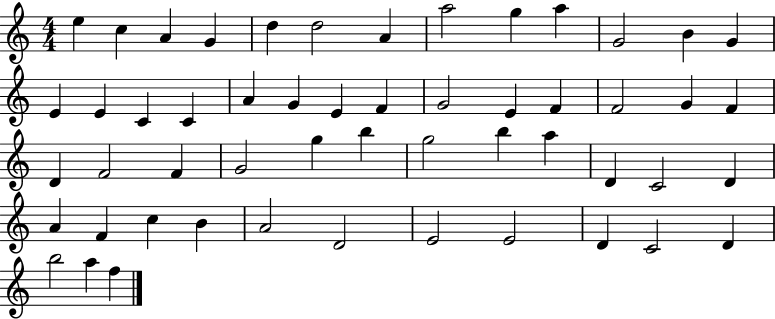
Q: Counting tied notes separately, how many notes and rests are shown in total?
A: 53